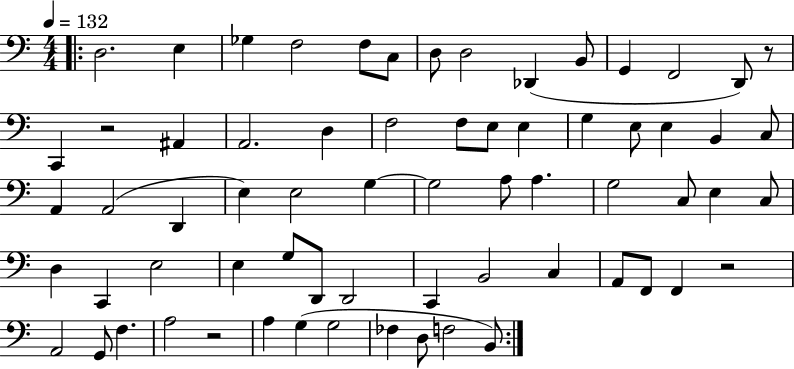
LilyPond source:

{
  \clef bass
  \numericTimeSignature
  \time 4/4
  \key c \major
  \tempo 4 = 132
  \repeat volta 2 { \bar ".|:" d2. e4 | ges4 f2 f8 c8 | d8 d2 des,4( b,8 | g,4 f,2 d,8) r8 | \break c,4 r2 ais,4 | a,2. d4 | f2 f8 e8 e4 | g4 e8 e4 b,4 c8 | \break a,4 a,2( d,4 | e4) e2 g4~ | g2 a8 a4. | g2 c8 e4 c8 | \break d4 c,4 e2 | e4 g8 d,8 d,2 | c,4 b,2 c4 | a,8 f,8 f,4 r2 | \break a,2 g,8 f4. | a2 r2 | a4 g4( g2 | fes4 d8 f2 b,8) | \break }
}